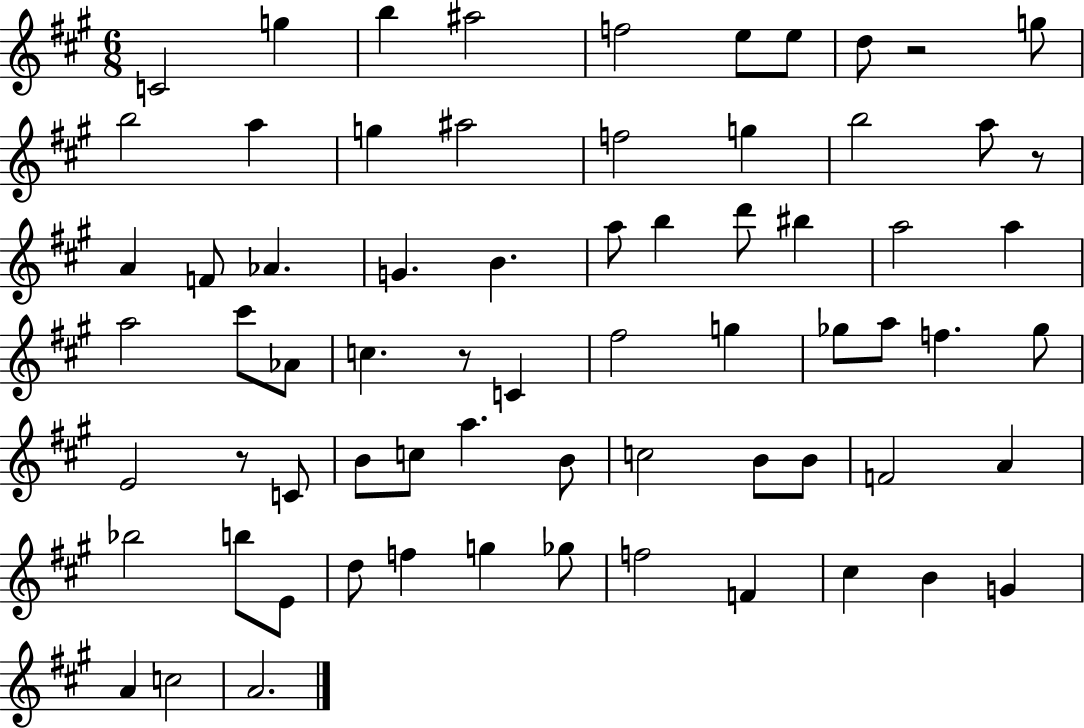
C4/h G5/q B5/q A#5/h F5/h E5/e E5/e D5/e R/h G5/e B5/h A5/q G5/q A#5/h F5/h G5/q B5/h A5/e R/e A4/q F4/e Ab4/q. G4/q. B4/q. A5/e B5/q D6/e B#5/q A5/h A5/q A5/h C#6/e Ab4/e C5/q. R/e C4/q F#5/h G5/q Gb5/e A5/e F5/q. Gb5/e E4/h R/e C4/e B4/e C5/e A5/q. B4/e C5/h B4/e B4/e F4/h A4/q Bb5/h B5/e E4/e D5/e F5/q G5/q Gb5/e F5/h F4/q C#5/q B4/q G4/q A4/q C5/h A4/h.